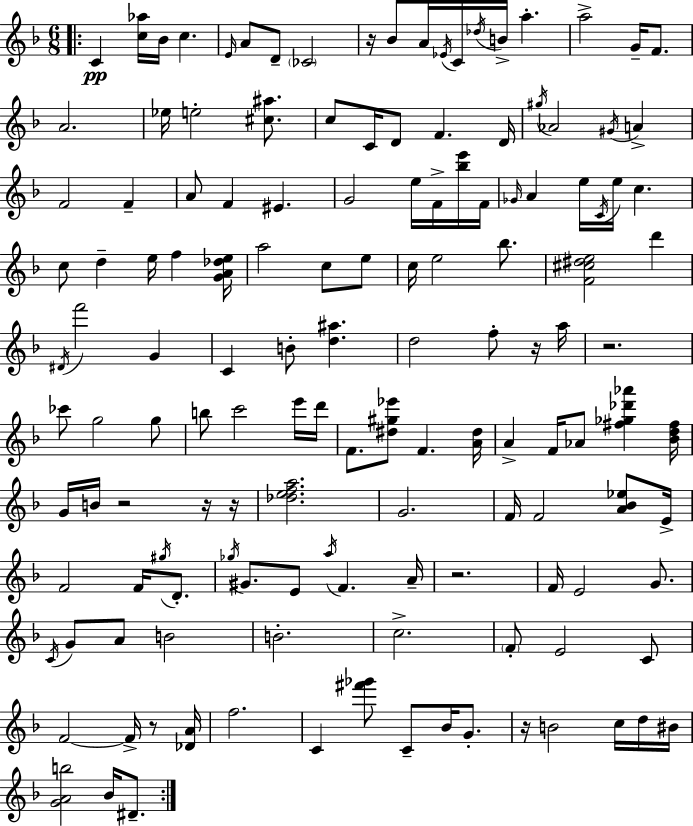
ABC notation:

X:1
T:
M:6/8
L:1/8
K:F
|: !pp!C2 [c_a]/2 B/2 c3 | {E/2} A !tenuto!D _C4 | z/2 B A/2 {/_E/2} C/2 {/_d/2} !accent!=B/2 .a3 | !accent!a4 !tenuto!G/2 F3/2 |
A6 | _e/2 .=e4 [^c^a]3/2 | c C/2 D F3 D/2 | {/^g/2} _A4 {/^G/2} !accent!=A2 |
F4 !tenuto!F2 | A F2 ^E3 | G4 e/2 !accent!F/2 [be']/2 F/2 | {_G/2} A2 e/2 {/C/2} e/2 c3 |
c !tenuto!d2 e/2 f2 [GA_de]/2 | a4 c e | c/2 e4 b3/2 | [F^c^de]4 =d'2 |
{/^D/2} f'4 G2 | C2 .=B [d^a]3 | d4 .f z/2 a/2 | z6 |
_c' g4 g | =b c'4 e'/2 d'/2 | F3/2 [^d^g_e'] F3 [A^d]/2 | !accent!A2 F/2 _A [^f_g_d'_a']2 [B=d^f]/2 |
G/2 =B/2 z4 z/2 z/2 | [_defa]6 | G6 | F/2 F4 [AB_e] !accent!=E/2 |
F4 F/2 {/^g/2} .D3/2 | {/_g/2} ^G3/2 E {/a/2} F3 !tenuto!A/2 | z6 | F/2 E4 G3/2 |
{/C/2} G A =B4 | .=B6 | !accent!c6 | .F E4 C |
F4- !accent!F/2 z [_DA]/2 | f6 | C2 [^f'_g'] !tenuto!C B/2 .=G3/2 | z/2 =B4 c/2 d/2 ^B/2 |
[GA=b]4 _B/2 !tenuto!^D3/2 :|